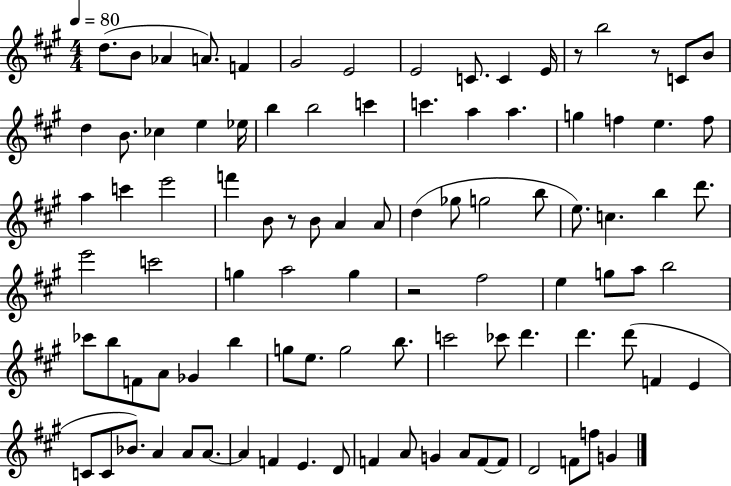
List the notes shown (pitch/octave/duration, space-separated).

D5/e. B4/e Ab4/q A4/e. F4/q G#4/h E4/h E4/h C4/e. C4/q E4/s R/e B5/h R/e C4/e B4/e D5/q B4/e. Cb5/q E5/q Eb5/s B5/q B5/h C6/q C6/q. A5/q A5/q. G5/q F5/q E5/q. F5/e A5/q C6/q E6/h F6/q B4/e R/e B4/e A4/q A4/e D5/q Gb5/e G5/h B5/e E5/e. C5/q. B5/q D6/e. E6/h C6/h G5/q A5/h G5/q R/h F#5/h E5/q G5/e A5/e B5/h Cb6/e B5/e F4/e A4/e Gb4/q B5/q G5/e E5/e. G5/h B5/e. C6/h Cb6/e D6/q. D6/q. D6/e F4/q E4/q C4/e C4/e Bb4/e. A4/q A4/e A4/e. A4/q F4/q E4/q. D4/e F4/q A4/e G4/q A4/e F4/e F4/e D4/h F4/e F5/e G4/q